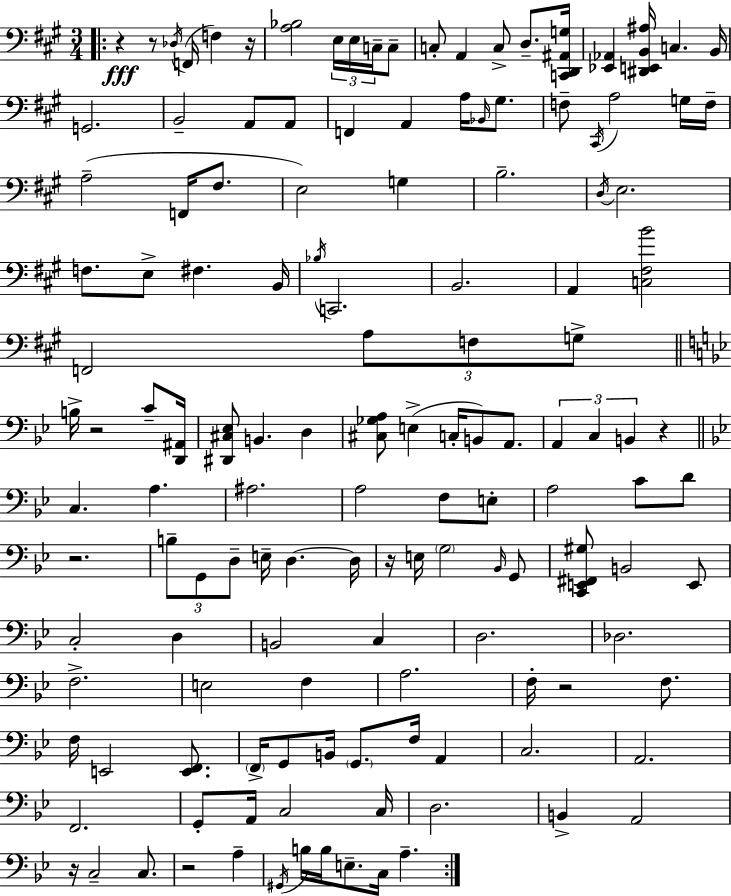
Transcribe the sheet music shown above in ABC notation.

X:1
T:
M:3/4
L:1/8
K:A clef=bass
|: !fff!z2 z {/_D,/2} (=F,,/2 =F,2) z/2 | [A,_B,]4 (3E,/2 E,/2 !tenuto!=C,/2 !tenuto!=C, | .=C, A,,2 !accent!=C, !tenuto!D,3/2 [=C,,D,,^A,,=G,]/2 | [_E,,_A,,]2 [^D,,=E,,B,,^A,]/2 =C,3 B,,/2 |
=G,,6 | !tenuto!B,,4 A,, A,, | =F,,2 A,,2 A,/2 {_B,,/2} G,3/2 | !tenuto!=F, {/C,,/2} A,4 =G,/2 !tenuto!=F,/2 |
(!tenuto!A,4 =F,,/2 ^F,3/2 | E,4) =G,2 | !tenuto!B,6 | {/D,/2} E,6 |
=F,3/2 !accent!E, ^F,3 B,,/2 | {/_B,/2} =C,,6 | B,,6 | A,,2 [=C,F,B]4 |
=F,,4 (3A, =F, !accent!=G, ||
K:Bb clef=bass
!accent!=B,/2 z4 !tenuto!C [D,,^A,,]/2 | [^D,,^C,E,] =B,,3 =D,2 | [^C,_G,A,] (!accent!=E,2 .=C,/2 =B,,) A,,3/2 | (3A,,2 C,2 =B,,2 z2 ||
K:Bb clef=bass
C,3 A,3 | ^A,6 | A,4 F, .=E, | A,4 C D |
z6 | (3!tenuto!=B, G,, !tenuto!D, !tenuto!=E,/2 D,3- D,/2 | z/2 =E,/2 G,4 {B,,/2} G,, | [C,,=E,,^F,,^G,] =B,,4 =E,, |
.C,4 D,2 | =B,,4 C,2 | D,6 | _D,6 |
!accent!F,6 | =E,4 F,2 | A,6 | .F,/2 z4 F,3/2 |
F,/2 =E,,4 [=E,,F,,]3/2 | !accent!F,,/2 G,, =B,,/2 G,,3/2 F,/2 A,,2 | C,6 | A,,6 |
F,,6 | .G,, A,,/2 C,4 C,/2 | D,6 | !accent!=B,,2 A,,4 |
z/2 !tenuto!C,4 C,3/2 | z4 !tenuto!A,2 | {/^G,,/2} =B,/2 =B,/2 !tenuto!=E,3/2 C,/2 !tenuto!A,3 :|